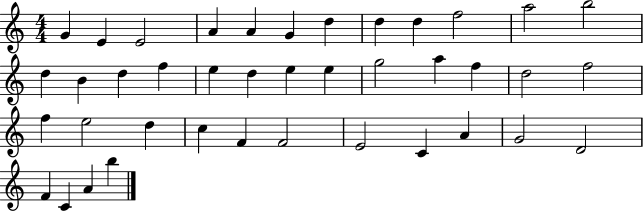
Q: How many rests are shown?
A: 0